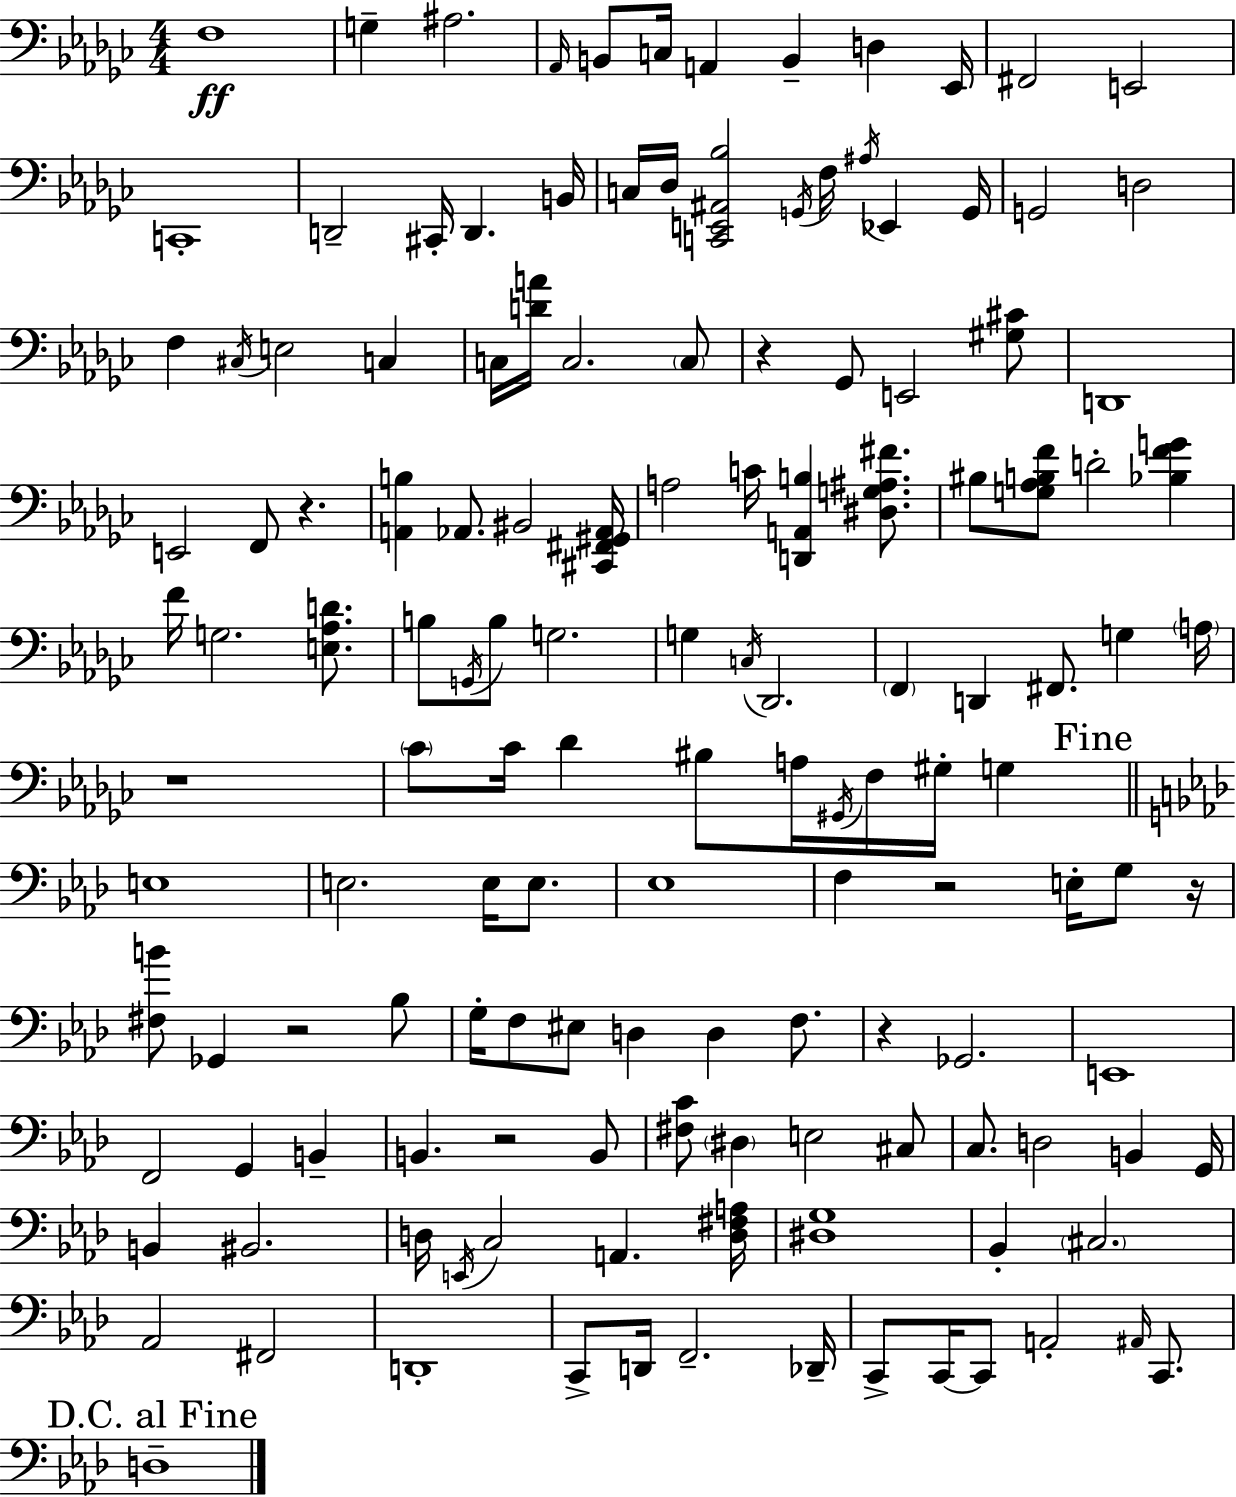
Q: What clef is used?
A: bass